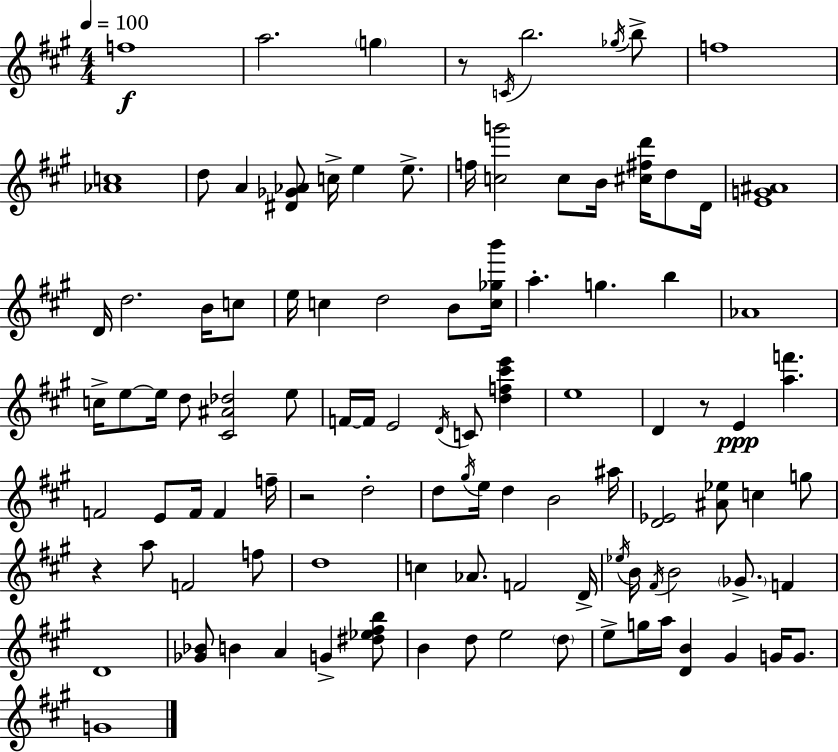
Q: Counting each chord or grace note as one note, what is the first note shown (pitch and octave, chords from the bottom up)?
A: F5